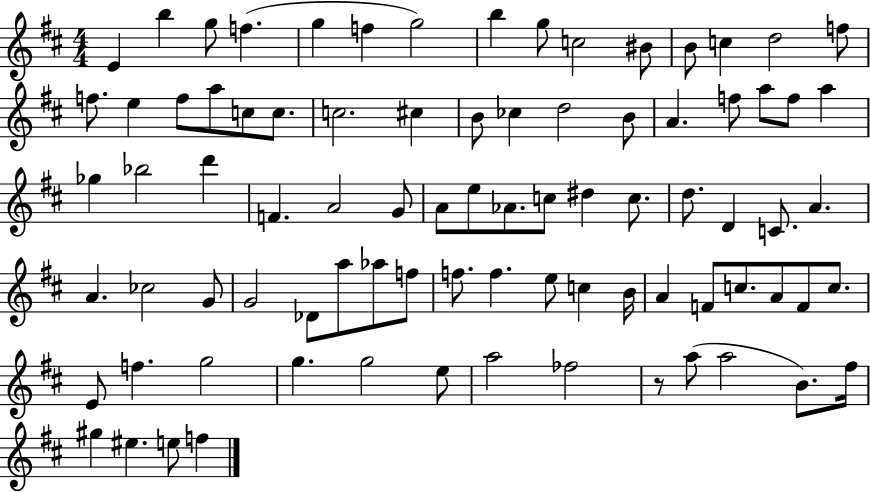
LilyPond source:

{
  \clef treble
  \numericTimeSignature
  \time 4/4
  \key d \major
  e'4 b''4 g''8 f''4.( | g''4 f''4 g''2) | b''4 g''8 c''2 bis'8 | b'8 c''4 d''2 f''8 | \break f''8. e''4 f''8 a''8 c''8 c''8. | c''2. cis''4 | b'8 ces''4 d''2 b'8 | a'4. f''8 a''8 f''8 a''4 | \break ges''4 bes''2 d'''4 | f'4. a'2 g'8 | a'8 e''8 aes'8. c''8 dis''4 c''8. | d''8. d'4 c'8. a'4. | \break a'4. ces''2 g'8 | g'2 des'8 a''8 aes''8 f''8 | f''8. f''4. e''8 c''4 b'16 | a'4 f'8 c''8. a'8 f'8 c''8. | \break e'8 f''4. g''2 | g''4. g''2 e''8 | a''2 fes''2 | r8 a''8( a''2 b'8.) fis''16 | \break gis''4 eis''4. e''8 f''4 | \bar "|."
}